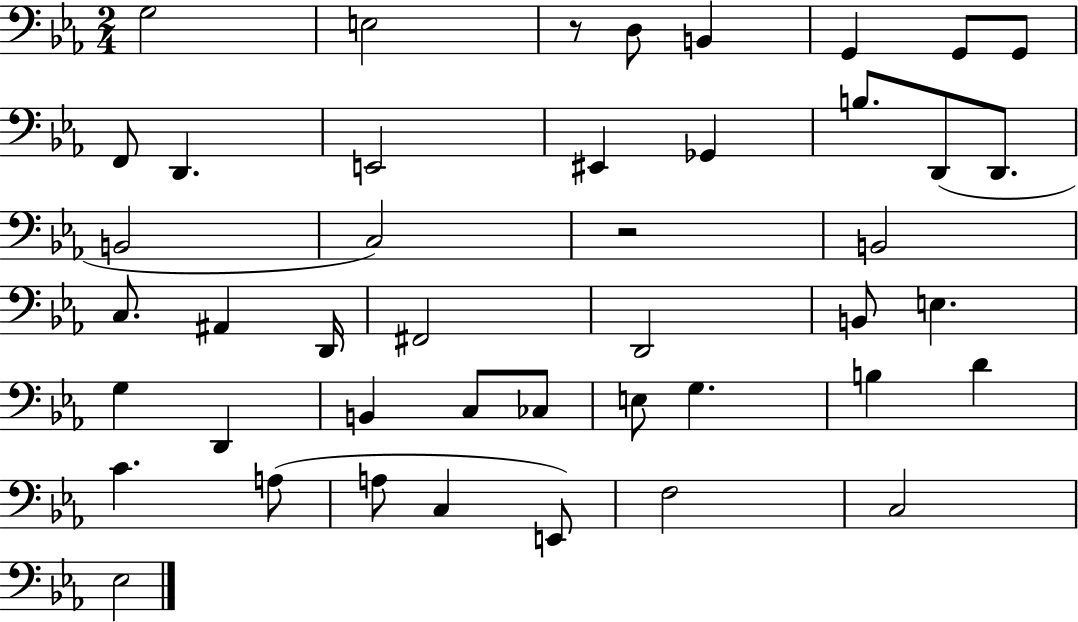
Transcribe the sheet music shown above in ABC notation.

X:1
T:
M:2/4
L:1/8
K:Eb clef=bass
G,4 | =E,4 | z D, =B,,2 | G,,2 G,, G,, |
F,, D,,3 | =E,,4 | ^E,,2 _G,,2 | =B,3/2 (D,, D,,3/2 |
=B,,4 | C,4) | z4 | =B,,4 |
C,3/2 ^A,,2 D,,/2 | ^F,,4 | D,,4 | =B,, =E,3 |
G,2 D,,2 | =B,,2 C, _C, | =E, G,3 | =B,2 D2 |
C3 (=A, | =A, C,2 =E,,) | F,4 | C,4 |
E,4 |]